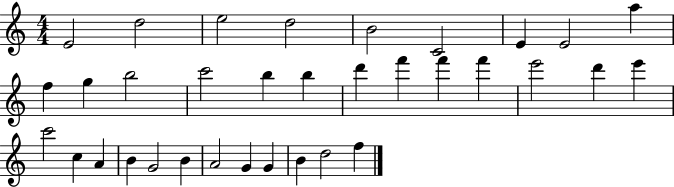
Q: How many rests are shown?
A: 0